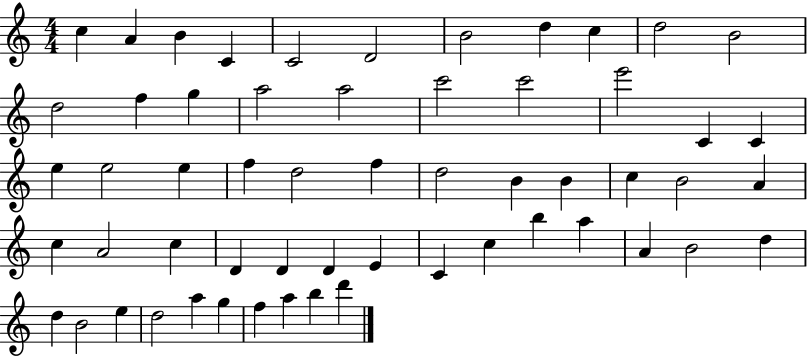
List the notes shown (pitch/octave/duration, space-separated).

C5/q A4/q B4/q C4/q C4/h D4/h B4/h D5/q C5/q D5/h B4/h D5/h F5/q G5/q A5/h A5/h C6/h C6/h E6/h C4/q C4/q E5/q E5/h E5/q F5/q D5/h F5/q D5/h B4/q B4/q C5/q B4/h A4/q C5/q A4/h C5/q D4/q D4/q D4/q E4/q C4/q C5/q B5/q A5/q A4/q B4/h D5/q D5/q B4/h E5/q D5/h A5/q G5/q F5/q A5/q B5/q D6/q